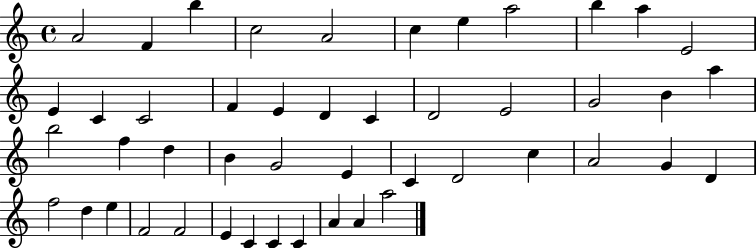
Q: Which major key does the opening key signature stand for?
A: C major